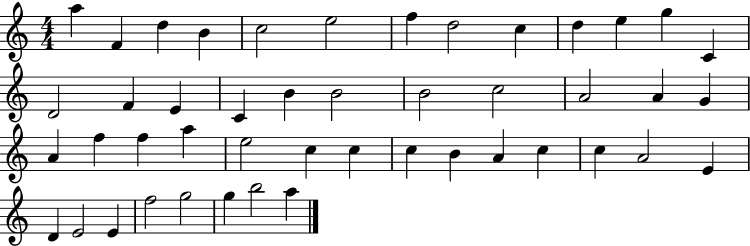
{
  \clef treble
  \numericTimeSignature
  \time 4/4
  \key c \major
  a''4 f'4 d''4 b'4 | c''2 e''2 | f''4 d''2 c''4 | d''4 e''4 g''4 c'4 | \break d'2 f'4 e'4 | c'4 b'4 b'2 | b'2 c''2 | a'2 a'4 g'4 | \break a'4 f''4 f''4 a''4 | e''2 c''4 c''4 | c''4 b'4 a'4 c''4 | c''4 a'2 e'4 | \break d'4 e'2 e'4 | f''2 g''2 | g''4 b''2 a''4 | \bar "|."
}